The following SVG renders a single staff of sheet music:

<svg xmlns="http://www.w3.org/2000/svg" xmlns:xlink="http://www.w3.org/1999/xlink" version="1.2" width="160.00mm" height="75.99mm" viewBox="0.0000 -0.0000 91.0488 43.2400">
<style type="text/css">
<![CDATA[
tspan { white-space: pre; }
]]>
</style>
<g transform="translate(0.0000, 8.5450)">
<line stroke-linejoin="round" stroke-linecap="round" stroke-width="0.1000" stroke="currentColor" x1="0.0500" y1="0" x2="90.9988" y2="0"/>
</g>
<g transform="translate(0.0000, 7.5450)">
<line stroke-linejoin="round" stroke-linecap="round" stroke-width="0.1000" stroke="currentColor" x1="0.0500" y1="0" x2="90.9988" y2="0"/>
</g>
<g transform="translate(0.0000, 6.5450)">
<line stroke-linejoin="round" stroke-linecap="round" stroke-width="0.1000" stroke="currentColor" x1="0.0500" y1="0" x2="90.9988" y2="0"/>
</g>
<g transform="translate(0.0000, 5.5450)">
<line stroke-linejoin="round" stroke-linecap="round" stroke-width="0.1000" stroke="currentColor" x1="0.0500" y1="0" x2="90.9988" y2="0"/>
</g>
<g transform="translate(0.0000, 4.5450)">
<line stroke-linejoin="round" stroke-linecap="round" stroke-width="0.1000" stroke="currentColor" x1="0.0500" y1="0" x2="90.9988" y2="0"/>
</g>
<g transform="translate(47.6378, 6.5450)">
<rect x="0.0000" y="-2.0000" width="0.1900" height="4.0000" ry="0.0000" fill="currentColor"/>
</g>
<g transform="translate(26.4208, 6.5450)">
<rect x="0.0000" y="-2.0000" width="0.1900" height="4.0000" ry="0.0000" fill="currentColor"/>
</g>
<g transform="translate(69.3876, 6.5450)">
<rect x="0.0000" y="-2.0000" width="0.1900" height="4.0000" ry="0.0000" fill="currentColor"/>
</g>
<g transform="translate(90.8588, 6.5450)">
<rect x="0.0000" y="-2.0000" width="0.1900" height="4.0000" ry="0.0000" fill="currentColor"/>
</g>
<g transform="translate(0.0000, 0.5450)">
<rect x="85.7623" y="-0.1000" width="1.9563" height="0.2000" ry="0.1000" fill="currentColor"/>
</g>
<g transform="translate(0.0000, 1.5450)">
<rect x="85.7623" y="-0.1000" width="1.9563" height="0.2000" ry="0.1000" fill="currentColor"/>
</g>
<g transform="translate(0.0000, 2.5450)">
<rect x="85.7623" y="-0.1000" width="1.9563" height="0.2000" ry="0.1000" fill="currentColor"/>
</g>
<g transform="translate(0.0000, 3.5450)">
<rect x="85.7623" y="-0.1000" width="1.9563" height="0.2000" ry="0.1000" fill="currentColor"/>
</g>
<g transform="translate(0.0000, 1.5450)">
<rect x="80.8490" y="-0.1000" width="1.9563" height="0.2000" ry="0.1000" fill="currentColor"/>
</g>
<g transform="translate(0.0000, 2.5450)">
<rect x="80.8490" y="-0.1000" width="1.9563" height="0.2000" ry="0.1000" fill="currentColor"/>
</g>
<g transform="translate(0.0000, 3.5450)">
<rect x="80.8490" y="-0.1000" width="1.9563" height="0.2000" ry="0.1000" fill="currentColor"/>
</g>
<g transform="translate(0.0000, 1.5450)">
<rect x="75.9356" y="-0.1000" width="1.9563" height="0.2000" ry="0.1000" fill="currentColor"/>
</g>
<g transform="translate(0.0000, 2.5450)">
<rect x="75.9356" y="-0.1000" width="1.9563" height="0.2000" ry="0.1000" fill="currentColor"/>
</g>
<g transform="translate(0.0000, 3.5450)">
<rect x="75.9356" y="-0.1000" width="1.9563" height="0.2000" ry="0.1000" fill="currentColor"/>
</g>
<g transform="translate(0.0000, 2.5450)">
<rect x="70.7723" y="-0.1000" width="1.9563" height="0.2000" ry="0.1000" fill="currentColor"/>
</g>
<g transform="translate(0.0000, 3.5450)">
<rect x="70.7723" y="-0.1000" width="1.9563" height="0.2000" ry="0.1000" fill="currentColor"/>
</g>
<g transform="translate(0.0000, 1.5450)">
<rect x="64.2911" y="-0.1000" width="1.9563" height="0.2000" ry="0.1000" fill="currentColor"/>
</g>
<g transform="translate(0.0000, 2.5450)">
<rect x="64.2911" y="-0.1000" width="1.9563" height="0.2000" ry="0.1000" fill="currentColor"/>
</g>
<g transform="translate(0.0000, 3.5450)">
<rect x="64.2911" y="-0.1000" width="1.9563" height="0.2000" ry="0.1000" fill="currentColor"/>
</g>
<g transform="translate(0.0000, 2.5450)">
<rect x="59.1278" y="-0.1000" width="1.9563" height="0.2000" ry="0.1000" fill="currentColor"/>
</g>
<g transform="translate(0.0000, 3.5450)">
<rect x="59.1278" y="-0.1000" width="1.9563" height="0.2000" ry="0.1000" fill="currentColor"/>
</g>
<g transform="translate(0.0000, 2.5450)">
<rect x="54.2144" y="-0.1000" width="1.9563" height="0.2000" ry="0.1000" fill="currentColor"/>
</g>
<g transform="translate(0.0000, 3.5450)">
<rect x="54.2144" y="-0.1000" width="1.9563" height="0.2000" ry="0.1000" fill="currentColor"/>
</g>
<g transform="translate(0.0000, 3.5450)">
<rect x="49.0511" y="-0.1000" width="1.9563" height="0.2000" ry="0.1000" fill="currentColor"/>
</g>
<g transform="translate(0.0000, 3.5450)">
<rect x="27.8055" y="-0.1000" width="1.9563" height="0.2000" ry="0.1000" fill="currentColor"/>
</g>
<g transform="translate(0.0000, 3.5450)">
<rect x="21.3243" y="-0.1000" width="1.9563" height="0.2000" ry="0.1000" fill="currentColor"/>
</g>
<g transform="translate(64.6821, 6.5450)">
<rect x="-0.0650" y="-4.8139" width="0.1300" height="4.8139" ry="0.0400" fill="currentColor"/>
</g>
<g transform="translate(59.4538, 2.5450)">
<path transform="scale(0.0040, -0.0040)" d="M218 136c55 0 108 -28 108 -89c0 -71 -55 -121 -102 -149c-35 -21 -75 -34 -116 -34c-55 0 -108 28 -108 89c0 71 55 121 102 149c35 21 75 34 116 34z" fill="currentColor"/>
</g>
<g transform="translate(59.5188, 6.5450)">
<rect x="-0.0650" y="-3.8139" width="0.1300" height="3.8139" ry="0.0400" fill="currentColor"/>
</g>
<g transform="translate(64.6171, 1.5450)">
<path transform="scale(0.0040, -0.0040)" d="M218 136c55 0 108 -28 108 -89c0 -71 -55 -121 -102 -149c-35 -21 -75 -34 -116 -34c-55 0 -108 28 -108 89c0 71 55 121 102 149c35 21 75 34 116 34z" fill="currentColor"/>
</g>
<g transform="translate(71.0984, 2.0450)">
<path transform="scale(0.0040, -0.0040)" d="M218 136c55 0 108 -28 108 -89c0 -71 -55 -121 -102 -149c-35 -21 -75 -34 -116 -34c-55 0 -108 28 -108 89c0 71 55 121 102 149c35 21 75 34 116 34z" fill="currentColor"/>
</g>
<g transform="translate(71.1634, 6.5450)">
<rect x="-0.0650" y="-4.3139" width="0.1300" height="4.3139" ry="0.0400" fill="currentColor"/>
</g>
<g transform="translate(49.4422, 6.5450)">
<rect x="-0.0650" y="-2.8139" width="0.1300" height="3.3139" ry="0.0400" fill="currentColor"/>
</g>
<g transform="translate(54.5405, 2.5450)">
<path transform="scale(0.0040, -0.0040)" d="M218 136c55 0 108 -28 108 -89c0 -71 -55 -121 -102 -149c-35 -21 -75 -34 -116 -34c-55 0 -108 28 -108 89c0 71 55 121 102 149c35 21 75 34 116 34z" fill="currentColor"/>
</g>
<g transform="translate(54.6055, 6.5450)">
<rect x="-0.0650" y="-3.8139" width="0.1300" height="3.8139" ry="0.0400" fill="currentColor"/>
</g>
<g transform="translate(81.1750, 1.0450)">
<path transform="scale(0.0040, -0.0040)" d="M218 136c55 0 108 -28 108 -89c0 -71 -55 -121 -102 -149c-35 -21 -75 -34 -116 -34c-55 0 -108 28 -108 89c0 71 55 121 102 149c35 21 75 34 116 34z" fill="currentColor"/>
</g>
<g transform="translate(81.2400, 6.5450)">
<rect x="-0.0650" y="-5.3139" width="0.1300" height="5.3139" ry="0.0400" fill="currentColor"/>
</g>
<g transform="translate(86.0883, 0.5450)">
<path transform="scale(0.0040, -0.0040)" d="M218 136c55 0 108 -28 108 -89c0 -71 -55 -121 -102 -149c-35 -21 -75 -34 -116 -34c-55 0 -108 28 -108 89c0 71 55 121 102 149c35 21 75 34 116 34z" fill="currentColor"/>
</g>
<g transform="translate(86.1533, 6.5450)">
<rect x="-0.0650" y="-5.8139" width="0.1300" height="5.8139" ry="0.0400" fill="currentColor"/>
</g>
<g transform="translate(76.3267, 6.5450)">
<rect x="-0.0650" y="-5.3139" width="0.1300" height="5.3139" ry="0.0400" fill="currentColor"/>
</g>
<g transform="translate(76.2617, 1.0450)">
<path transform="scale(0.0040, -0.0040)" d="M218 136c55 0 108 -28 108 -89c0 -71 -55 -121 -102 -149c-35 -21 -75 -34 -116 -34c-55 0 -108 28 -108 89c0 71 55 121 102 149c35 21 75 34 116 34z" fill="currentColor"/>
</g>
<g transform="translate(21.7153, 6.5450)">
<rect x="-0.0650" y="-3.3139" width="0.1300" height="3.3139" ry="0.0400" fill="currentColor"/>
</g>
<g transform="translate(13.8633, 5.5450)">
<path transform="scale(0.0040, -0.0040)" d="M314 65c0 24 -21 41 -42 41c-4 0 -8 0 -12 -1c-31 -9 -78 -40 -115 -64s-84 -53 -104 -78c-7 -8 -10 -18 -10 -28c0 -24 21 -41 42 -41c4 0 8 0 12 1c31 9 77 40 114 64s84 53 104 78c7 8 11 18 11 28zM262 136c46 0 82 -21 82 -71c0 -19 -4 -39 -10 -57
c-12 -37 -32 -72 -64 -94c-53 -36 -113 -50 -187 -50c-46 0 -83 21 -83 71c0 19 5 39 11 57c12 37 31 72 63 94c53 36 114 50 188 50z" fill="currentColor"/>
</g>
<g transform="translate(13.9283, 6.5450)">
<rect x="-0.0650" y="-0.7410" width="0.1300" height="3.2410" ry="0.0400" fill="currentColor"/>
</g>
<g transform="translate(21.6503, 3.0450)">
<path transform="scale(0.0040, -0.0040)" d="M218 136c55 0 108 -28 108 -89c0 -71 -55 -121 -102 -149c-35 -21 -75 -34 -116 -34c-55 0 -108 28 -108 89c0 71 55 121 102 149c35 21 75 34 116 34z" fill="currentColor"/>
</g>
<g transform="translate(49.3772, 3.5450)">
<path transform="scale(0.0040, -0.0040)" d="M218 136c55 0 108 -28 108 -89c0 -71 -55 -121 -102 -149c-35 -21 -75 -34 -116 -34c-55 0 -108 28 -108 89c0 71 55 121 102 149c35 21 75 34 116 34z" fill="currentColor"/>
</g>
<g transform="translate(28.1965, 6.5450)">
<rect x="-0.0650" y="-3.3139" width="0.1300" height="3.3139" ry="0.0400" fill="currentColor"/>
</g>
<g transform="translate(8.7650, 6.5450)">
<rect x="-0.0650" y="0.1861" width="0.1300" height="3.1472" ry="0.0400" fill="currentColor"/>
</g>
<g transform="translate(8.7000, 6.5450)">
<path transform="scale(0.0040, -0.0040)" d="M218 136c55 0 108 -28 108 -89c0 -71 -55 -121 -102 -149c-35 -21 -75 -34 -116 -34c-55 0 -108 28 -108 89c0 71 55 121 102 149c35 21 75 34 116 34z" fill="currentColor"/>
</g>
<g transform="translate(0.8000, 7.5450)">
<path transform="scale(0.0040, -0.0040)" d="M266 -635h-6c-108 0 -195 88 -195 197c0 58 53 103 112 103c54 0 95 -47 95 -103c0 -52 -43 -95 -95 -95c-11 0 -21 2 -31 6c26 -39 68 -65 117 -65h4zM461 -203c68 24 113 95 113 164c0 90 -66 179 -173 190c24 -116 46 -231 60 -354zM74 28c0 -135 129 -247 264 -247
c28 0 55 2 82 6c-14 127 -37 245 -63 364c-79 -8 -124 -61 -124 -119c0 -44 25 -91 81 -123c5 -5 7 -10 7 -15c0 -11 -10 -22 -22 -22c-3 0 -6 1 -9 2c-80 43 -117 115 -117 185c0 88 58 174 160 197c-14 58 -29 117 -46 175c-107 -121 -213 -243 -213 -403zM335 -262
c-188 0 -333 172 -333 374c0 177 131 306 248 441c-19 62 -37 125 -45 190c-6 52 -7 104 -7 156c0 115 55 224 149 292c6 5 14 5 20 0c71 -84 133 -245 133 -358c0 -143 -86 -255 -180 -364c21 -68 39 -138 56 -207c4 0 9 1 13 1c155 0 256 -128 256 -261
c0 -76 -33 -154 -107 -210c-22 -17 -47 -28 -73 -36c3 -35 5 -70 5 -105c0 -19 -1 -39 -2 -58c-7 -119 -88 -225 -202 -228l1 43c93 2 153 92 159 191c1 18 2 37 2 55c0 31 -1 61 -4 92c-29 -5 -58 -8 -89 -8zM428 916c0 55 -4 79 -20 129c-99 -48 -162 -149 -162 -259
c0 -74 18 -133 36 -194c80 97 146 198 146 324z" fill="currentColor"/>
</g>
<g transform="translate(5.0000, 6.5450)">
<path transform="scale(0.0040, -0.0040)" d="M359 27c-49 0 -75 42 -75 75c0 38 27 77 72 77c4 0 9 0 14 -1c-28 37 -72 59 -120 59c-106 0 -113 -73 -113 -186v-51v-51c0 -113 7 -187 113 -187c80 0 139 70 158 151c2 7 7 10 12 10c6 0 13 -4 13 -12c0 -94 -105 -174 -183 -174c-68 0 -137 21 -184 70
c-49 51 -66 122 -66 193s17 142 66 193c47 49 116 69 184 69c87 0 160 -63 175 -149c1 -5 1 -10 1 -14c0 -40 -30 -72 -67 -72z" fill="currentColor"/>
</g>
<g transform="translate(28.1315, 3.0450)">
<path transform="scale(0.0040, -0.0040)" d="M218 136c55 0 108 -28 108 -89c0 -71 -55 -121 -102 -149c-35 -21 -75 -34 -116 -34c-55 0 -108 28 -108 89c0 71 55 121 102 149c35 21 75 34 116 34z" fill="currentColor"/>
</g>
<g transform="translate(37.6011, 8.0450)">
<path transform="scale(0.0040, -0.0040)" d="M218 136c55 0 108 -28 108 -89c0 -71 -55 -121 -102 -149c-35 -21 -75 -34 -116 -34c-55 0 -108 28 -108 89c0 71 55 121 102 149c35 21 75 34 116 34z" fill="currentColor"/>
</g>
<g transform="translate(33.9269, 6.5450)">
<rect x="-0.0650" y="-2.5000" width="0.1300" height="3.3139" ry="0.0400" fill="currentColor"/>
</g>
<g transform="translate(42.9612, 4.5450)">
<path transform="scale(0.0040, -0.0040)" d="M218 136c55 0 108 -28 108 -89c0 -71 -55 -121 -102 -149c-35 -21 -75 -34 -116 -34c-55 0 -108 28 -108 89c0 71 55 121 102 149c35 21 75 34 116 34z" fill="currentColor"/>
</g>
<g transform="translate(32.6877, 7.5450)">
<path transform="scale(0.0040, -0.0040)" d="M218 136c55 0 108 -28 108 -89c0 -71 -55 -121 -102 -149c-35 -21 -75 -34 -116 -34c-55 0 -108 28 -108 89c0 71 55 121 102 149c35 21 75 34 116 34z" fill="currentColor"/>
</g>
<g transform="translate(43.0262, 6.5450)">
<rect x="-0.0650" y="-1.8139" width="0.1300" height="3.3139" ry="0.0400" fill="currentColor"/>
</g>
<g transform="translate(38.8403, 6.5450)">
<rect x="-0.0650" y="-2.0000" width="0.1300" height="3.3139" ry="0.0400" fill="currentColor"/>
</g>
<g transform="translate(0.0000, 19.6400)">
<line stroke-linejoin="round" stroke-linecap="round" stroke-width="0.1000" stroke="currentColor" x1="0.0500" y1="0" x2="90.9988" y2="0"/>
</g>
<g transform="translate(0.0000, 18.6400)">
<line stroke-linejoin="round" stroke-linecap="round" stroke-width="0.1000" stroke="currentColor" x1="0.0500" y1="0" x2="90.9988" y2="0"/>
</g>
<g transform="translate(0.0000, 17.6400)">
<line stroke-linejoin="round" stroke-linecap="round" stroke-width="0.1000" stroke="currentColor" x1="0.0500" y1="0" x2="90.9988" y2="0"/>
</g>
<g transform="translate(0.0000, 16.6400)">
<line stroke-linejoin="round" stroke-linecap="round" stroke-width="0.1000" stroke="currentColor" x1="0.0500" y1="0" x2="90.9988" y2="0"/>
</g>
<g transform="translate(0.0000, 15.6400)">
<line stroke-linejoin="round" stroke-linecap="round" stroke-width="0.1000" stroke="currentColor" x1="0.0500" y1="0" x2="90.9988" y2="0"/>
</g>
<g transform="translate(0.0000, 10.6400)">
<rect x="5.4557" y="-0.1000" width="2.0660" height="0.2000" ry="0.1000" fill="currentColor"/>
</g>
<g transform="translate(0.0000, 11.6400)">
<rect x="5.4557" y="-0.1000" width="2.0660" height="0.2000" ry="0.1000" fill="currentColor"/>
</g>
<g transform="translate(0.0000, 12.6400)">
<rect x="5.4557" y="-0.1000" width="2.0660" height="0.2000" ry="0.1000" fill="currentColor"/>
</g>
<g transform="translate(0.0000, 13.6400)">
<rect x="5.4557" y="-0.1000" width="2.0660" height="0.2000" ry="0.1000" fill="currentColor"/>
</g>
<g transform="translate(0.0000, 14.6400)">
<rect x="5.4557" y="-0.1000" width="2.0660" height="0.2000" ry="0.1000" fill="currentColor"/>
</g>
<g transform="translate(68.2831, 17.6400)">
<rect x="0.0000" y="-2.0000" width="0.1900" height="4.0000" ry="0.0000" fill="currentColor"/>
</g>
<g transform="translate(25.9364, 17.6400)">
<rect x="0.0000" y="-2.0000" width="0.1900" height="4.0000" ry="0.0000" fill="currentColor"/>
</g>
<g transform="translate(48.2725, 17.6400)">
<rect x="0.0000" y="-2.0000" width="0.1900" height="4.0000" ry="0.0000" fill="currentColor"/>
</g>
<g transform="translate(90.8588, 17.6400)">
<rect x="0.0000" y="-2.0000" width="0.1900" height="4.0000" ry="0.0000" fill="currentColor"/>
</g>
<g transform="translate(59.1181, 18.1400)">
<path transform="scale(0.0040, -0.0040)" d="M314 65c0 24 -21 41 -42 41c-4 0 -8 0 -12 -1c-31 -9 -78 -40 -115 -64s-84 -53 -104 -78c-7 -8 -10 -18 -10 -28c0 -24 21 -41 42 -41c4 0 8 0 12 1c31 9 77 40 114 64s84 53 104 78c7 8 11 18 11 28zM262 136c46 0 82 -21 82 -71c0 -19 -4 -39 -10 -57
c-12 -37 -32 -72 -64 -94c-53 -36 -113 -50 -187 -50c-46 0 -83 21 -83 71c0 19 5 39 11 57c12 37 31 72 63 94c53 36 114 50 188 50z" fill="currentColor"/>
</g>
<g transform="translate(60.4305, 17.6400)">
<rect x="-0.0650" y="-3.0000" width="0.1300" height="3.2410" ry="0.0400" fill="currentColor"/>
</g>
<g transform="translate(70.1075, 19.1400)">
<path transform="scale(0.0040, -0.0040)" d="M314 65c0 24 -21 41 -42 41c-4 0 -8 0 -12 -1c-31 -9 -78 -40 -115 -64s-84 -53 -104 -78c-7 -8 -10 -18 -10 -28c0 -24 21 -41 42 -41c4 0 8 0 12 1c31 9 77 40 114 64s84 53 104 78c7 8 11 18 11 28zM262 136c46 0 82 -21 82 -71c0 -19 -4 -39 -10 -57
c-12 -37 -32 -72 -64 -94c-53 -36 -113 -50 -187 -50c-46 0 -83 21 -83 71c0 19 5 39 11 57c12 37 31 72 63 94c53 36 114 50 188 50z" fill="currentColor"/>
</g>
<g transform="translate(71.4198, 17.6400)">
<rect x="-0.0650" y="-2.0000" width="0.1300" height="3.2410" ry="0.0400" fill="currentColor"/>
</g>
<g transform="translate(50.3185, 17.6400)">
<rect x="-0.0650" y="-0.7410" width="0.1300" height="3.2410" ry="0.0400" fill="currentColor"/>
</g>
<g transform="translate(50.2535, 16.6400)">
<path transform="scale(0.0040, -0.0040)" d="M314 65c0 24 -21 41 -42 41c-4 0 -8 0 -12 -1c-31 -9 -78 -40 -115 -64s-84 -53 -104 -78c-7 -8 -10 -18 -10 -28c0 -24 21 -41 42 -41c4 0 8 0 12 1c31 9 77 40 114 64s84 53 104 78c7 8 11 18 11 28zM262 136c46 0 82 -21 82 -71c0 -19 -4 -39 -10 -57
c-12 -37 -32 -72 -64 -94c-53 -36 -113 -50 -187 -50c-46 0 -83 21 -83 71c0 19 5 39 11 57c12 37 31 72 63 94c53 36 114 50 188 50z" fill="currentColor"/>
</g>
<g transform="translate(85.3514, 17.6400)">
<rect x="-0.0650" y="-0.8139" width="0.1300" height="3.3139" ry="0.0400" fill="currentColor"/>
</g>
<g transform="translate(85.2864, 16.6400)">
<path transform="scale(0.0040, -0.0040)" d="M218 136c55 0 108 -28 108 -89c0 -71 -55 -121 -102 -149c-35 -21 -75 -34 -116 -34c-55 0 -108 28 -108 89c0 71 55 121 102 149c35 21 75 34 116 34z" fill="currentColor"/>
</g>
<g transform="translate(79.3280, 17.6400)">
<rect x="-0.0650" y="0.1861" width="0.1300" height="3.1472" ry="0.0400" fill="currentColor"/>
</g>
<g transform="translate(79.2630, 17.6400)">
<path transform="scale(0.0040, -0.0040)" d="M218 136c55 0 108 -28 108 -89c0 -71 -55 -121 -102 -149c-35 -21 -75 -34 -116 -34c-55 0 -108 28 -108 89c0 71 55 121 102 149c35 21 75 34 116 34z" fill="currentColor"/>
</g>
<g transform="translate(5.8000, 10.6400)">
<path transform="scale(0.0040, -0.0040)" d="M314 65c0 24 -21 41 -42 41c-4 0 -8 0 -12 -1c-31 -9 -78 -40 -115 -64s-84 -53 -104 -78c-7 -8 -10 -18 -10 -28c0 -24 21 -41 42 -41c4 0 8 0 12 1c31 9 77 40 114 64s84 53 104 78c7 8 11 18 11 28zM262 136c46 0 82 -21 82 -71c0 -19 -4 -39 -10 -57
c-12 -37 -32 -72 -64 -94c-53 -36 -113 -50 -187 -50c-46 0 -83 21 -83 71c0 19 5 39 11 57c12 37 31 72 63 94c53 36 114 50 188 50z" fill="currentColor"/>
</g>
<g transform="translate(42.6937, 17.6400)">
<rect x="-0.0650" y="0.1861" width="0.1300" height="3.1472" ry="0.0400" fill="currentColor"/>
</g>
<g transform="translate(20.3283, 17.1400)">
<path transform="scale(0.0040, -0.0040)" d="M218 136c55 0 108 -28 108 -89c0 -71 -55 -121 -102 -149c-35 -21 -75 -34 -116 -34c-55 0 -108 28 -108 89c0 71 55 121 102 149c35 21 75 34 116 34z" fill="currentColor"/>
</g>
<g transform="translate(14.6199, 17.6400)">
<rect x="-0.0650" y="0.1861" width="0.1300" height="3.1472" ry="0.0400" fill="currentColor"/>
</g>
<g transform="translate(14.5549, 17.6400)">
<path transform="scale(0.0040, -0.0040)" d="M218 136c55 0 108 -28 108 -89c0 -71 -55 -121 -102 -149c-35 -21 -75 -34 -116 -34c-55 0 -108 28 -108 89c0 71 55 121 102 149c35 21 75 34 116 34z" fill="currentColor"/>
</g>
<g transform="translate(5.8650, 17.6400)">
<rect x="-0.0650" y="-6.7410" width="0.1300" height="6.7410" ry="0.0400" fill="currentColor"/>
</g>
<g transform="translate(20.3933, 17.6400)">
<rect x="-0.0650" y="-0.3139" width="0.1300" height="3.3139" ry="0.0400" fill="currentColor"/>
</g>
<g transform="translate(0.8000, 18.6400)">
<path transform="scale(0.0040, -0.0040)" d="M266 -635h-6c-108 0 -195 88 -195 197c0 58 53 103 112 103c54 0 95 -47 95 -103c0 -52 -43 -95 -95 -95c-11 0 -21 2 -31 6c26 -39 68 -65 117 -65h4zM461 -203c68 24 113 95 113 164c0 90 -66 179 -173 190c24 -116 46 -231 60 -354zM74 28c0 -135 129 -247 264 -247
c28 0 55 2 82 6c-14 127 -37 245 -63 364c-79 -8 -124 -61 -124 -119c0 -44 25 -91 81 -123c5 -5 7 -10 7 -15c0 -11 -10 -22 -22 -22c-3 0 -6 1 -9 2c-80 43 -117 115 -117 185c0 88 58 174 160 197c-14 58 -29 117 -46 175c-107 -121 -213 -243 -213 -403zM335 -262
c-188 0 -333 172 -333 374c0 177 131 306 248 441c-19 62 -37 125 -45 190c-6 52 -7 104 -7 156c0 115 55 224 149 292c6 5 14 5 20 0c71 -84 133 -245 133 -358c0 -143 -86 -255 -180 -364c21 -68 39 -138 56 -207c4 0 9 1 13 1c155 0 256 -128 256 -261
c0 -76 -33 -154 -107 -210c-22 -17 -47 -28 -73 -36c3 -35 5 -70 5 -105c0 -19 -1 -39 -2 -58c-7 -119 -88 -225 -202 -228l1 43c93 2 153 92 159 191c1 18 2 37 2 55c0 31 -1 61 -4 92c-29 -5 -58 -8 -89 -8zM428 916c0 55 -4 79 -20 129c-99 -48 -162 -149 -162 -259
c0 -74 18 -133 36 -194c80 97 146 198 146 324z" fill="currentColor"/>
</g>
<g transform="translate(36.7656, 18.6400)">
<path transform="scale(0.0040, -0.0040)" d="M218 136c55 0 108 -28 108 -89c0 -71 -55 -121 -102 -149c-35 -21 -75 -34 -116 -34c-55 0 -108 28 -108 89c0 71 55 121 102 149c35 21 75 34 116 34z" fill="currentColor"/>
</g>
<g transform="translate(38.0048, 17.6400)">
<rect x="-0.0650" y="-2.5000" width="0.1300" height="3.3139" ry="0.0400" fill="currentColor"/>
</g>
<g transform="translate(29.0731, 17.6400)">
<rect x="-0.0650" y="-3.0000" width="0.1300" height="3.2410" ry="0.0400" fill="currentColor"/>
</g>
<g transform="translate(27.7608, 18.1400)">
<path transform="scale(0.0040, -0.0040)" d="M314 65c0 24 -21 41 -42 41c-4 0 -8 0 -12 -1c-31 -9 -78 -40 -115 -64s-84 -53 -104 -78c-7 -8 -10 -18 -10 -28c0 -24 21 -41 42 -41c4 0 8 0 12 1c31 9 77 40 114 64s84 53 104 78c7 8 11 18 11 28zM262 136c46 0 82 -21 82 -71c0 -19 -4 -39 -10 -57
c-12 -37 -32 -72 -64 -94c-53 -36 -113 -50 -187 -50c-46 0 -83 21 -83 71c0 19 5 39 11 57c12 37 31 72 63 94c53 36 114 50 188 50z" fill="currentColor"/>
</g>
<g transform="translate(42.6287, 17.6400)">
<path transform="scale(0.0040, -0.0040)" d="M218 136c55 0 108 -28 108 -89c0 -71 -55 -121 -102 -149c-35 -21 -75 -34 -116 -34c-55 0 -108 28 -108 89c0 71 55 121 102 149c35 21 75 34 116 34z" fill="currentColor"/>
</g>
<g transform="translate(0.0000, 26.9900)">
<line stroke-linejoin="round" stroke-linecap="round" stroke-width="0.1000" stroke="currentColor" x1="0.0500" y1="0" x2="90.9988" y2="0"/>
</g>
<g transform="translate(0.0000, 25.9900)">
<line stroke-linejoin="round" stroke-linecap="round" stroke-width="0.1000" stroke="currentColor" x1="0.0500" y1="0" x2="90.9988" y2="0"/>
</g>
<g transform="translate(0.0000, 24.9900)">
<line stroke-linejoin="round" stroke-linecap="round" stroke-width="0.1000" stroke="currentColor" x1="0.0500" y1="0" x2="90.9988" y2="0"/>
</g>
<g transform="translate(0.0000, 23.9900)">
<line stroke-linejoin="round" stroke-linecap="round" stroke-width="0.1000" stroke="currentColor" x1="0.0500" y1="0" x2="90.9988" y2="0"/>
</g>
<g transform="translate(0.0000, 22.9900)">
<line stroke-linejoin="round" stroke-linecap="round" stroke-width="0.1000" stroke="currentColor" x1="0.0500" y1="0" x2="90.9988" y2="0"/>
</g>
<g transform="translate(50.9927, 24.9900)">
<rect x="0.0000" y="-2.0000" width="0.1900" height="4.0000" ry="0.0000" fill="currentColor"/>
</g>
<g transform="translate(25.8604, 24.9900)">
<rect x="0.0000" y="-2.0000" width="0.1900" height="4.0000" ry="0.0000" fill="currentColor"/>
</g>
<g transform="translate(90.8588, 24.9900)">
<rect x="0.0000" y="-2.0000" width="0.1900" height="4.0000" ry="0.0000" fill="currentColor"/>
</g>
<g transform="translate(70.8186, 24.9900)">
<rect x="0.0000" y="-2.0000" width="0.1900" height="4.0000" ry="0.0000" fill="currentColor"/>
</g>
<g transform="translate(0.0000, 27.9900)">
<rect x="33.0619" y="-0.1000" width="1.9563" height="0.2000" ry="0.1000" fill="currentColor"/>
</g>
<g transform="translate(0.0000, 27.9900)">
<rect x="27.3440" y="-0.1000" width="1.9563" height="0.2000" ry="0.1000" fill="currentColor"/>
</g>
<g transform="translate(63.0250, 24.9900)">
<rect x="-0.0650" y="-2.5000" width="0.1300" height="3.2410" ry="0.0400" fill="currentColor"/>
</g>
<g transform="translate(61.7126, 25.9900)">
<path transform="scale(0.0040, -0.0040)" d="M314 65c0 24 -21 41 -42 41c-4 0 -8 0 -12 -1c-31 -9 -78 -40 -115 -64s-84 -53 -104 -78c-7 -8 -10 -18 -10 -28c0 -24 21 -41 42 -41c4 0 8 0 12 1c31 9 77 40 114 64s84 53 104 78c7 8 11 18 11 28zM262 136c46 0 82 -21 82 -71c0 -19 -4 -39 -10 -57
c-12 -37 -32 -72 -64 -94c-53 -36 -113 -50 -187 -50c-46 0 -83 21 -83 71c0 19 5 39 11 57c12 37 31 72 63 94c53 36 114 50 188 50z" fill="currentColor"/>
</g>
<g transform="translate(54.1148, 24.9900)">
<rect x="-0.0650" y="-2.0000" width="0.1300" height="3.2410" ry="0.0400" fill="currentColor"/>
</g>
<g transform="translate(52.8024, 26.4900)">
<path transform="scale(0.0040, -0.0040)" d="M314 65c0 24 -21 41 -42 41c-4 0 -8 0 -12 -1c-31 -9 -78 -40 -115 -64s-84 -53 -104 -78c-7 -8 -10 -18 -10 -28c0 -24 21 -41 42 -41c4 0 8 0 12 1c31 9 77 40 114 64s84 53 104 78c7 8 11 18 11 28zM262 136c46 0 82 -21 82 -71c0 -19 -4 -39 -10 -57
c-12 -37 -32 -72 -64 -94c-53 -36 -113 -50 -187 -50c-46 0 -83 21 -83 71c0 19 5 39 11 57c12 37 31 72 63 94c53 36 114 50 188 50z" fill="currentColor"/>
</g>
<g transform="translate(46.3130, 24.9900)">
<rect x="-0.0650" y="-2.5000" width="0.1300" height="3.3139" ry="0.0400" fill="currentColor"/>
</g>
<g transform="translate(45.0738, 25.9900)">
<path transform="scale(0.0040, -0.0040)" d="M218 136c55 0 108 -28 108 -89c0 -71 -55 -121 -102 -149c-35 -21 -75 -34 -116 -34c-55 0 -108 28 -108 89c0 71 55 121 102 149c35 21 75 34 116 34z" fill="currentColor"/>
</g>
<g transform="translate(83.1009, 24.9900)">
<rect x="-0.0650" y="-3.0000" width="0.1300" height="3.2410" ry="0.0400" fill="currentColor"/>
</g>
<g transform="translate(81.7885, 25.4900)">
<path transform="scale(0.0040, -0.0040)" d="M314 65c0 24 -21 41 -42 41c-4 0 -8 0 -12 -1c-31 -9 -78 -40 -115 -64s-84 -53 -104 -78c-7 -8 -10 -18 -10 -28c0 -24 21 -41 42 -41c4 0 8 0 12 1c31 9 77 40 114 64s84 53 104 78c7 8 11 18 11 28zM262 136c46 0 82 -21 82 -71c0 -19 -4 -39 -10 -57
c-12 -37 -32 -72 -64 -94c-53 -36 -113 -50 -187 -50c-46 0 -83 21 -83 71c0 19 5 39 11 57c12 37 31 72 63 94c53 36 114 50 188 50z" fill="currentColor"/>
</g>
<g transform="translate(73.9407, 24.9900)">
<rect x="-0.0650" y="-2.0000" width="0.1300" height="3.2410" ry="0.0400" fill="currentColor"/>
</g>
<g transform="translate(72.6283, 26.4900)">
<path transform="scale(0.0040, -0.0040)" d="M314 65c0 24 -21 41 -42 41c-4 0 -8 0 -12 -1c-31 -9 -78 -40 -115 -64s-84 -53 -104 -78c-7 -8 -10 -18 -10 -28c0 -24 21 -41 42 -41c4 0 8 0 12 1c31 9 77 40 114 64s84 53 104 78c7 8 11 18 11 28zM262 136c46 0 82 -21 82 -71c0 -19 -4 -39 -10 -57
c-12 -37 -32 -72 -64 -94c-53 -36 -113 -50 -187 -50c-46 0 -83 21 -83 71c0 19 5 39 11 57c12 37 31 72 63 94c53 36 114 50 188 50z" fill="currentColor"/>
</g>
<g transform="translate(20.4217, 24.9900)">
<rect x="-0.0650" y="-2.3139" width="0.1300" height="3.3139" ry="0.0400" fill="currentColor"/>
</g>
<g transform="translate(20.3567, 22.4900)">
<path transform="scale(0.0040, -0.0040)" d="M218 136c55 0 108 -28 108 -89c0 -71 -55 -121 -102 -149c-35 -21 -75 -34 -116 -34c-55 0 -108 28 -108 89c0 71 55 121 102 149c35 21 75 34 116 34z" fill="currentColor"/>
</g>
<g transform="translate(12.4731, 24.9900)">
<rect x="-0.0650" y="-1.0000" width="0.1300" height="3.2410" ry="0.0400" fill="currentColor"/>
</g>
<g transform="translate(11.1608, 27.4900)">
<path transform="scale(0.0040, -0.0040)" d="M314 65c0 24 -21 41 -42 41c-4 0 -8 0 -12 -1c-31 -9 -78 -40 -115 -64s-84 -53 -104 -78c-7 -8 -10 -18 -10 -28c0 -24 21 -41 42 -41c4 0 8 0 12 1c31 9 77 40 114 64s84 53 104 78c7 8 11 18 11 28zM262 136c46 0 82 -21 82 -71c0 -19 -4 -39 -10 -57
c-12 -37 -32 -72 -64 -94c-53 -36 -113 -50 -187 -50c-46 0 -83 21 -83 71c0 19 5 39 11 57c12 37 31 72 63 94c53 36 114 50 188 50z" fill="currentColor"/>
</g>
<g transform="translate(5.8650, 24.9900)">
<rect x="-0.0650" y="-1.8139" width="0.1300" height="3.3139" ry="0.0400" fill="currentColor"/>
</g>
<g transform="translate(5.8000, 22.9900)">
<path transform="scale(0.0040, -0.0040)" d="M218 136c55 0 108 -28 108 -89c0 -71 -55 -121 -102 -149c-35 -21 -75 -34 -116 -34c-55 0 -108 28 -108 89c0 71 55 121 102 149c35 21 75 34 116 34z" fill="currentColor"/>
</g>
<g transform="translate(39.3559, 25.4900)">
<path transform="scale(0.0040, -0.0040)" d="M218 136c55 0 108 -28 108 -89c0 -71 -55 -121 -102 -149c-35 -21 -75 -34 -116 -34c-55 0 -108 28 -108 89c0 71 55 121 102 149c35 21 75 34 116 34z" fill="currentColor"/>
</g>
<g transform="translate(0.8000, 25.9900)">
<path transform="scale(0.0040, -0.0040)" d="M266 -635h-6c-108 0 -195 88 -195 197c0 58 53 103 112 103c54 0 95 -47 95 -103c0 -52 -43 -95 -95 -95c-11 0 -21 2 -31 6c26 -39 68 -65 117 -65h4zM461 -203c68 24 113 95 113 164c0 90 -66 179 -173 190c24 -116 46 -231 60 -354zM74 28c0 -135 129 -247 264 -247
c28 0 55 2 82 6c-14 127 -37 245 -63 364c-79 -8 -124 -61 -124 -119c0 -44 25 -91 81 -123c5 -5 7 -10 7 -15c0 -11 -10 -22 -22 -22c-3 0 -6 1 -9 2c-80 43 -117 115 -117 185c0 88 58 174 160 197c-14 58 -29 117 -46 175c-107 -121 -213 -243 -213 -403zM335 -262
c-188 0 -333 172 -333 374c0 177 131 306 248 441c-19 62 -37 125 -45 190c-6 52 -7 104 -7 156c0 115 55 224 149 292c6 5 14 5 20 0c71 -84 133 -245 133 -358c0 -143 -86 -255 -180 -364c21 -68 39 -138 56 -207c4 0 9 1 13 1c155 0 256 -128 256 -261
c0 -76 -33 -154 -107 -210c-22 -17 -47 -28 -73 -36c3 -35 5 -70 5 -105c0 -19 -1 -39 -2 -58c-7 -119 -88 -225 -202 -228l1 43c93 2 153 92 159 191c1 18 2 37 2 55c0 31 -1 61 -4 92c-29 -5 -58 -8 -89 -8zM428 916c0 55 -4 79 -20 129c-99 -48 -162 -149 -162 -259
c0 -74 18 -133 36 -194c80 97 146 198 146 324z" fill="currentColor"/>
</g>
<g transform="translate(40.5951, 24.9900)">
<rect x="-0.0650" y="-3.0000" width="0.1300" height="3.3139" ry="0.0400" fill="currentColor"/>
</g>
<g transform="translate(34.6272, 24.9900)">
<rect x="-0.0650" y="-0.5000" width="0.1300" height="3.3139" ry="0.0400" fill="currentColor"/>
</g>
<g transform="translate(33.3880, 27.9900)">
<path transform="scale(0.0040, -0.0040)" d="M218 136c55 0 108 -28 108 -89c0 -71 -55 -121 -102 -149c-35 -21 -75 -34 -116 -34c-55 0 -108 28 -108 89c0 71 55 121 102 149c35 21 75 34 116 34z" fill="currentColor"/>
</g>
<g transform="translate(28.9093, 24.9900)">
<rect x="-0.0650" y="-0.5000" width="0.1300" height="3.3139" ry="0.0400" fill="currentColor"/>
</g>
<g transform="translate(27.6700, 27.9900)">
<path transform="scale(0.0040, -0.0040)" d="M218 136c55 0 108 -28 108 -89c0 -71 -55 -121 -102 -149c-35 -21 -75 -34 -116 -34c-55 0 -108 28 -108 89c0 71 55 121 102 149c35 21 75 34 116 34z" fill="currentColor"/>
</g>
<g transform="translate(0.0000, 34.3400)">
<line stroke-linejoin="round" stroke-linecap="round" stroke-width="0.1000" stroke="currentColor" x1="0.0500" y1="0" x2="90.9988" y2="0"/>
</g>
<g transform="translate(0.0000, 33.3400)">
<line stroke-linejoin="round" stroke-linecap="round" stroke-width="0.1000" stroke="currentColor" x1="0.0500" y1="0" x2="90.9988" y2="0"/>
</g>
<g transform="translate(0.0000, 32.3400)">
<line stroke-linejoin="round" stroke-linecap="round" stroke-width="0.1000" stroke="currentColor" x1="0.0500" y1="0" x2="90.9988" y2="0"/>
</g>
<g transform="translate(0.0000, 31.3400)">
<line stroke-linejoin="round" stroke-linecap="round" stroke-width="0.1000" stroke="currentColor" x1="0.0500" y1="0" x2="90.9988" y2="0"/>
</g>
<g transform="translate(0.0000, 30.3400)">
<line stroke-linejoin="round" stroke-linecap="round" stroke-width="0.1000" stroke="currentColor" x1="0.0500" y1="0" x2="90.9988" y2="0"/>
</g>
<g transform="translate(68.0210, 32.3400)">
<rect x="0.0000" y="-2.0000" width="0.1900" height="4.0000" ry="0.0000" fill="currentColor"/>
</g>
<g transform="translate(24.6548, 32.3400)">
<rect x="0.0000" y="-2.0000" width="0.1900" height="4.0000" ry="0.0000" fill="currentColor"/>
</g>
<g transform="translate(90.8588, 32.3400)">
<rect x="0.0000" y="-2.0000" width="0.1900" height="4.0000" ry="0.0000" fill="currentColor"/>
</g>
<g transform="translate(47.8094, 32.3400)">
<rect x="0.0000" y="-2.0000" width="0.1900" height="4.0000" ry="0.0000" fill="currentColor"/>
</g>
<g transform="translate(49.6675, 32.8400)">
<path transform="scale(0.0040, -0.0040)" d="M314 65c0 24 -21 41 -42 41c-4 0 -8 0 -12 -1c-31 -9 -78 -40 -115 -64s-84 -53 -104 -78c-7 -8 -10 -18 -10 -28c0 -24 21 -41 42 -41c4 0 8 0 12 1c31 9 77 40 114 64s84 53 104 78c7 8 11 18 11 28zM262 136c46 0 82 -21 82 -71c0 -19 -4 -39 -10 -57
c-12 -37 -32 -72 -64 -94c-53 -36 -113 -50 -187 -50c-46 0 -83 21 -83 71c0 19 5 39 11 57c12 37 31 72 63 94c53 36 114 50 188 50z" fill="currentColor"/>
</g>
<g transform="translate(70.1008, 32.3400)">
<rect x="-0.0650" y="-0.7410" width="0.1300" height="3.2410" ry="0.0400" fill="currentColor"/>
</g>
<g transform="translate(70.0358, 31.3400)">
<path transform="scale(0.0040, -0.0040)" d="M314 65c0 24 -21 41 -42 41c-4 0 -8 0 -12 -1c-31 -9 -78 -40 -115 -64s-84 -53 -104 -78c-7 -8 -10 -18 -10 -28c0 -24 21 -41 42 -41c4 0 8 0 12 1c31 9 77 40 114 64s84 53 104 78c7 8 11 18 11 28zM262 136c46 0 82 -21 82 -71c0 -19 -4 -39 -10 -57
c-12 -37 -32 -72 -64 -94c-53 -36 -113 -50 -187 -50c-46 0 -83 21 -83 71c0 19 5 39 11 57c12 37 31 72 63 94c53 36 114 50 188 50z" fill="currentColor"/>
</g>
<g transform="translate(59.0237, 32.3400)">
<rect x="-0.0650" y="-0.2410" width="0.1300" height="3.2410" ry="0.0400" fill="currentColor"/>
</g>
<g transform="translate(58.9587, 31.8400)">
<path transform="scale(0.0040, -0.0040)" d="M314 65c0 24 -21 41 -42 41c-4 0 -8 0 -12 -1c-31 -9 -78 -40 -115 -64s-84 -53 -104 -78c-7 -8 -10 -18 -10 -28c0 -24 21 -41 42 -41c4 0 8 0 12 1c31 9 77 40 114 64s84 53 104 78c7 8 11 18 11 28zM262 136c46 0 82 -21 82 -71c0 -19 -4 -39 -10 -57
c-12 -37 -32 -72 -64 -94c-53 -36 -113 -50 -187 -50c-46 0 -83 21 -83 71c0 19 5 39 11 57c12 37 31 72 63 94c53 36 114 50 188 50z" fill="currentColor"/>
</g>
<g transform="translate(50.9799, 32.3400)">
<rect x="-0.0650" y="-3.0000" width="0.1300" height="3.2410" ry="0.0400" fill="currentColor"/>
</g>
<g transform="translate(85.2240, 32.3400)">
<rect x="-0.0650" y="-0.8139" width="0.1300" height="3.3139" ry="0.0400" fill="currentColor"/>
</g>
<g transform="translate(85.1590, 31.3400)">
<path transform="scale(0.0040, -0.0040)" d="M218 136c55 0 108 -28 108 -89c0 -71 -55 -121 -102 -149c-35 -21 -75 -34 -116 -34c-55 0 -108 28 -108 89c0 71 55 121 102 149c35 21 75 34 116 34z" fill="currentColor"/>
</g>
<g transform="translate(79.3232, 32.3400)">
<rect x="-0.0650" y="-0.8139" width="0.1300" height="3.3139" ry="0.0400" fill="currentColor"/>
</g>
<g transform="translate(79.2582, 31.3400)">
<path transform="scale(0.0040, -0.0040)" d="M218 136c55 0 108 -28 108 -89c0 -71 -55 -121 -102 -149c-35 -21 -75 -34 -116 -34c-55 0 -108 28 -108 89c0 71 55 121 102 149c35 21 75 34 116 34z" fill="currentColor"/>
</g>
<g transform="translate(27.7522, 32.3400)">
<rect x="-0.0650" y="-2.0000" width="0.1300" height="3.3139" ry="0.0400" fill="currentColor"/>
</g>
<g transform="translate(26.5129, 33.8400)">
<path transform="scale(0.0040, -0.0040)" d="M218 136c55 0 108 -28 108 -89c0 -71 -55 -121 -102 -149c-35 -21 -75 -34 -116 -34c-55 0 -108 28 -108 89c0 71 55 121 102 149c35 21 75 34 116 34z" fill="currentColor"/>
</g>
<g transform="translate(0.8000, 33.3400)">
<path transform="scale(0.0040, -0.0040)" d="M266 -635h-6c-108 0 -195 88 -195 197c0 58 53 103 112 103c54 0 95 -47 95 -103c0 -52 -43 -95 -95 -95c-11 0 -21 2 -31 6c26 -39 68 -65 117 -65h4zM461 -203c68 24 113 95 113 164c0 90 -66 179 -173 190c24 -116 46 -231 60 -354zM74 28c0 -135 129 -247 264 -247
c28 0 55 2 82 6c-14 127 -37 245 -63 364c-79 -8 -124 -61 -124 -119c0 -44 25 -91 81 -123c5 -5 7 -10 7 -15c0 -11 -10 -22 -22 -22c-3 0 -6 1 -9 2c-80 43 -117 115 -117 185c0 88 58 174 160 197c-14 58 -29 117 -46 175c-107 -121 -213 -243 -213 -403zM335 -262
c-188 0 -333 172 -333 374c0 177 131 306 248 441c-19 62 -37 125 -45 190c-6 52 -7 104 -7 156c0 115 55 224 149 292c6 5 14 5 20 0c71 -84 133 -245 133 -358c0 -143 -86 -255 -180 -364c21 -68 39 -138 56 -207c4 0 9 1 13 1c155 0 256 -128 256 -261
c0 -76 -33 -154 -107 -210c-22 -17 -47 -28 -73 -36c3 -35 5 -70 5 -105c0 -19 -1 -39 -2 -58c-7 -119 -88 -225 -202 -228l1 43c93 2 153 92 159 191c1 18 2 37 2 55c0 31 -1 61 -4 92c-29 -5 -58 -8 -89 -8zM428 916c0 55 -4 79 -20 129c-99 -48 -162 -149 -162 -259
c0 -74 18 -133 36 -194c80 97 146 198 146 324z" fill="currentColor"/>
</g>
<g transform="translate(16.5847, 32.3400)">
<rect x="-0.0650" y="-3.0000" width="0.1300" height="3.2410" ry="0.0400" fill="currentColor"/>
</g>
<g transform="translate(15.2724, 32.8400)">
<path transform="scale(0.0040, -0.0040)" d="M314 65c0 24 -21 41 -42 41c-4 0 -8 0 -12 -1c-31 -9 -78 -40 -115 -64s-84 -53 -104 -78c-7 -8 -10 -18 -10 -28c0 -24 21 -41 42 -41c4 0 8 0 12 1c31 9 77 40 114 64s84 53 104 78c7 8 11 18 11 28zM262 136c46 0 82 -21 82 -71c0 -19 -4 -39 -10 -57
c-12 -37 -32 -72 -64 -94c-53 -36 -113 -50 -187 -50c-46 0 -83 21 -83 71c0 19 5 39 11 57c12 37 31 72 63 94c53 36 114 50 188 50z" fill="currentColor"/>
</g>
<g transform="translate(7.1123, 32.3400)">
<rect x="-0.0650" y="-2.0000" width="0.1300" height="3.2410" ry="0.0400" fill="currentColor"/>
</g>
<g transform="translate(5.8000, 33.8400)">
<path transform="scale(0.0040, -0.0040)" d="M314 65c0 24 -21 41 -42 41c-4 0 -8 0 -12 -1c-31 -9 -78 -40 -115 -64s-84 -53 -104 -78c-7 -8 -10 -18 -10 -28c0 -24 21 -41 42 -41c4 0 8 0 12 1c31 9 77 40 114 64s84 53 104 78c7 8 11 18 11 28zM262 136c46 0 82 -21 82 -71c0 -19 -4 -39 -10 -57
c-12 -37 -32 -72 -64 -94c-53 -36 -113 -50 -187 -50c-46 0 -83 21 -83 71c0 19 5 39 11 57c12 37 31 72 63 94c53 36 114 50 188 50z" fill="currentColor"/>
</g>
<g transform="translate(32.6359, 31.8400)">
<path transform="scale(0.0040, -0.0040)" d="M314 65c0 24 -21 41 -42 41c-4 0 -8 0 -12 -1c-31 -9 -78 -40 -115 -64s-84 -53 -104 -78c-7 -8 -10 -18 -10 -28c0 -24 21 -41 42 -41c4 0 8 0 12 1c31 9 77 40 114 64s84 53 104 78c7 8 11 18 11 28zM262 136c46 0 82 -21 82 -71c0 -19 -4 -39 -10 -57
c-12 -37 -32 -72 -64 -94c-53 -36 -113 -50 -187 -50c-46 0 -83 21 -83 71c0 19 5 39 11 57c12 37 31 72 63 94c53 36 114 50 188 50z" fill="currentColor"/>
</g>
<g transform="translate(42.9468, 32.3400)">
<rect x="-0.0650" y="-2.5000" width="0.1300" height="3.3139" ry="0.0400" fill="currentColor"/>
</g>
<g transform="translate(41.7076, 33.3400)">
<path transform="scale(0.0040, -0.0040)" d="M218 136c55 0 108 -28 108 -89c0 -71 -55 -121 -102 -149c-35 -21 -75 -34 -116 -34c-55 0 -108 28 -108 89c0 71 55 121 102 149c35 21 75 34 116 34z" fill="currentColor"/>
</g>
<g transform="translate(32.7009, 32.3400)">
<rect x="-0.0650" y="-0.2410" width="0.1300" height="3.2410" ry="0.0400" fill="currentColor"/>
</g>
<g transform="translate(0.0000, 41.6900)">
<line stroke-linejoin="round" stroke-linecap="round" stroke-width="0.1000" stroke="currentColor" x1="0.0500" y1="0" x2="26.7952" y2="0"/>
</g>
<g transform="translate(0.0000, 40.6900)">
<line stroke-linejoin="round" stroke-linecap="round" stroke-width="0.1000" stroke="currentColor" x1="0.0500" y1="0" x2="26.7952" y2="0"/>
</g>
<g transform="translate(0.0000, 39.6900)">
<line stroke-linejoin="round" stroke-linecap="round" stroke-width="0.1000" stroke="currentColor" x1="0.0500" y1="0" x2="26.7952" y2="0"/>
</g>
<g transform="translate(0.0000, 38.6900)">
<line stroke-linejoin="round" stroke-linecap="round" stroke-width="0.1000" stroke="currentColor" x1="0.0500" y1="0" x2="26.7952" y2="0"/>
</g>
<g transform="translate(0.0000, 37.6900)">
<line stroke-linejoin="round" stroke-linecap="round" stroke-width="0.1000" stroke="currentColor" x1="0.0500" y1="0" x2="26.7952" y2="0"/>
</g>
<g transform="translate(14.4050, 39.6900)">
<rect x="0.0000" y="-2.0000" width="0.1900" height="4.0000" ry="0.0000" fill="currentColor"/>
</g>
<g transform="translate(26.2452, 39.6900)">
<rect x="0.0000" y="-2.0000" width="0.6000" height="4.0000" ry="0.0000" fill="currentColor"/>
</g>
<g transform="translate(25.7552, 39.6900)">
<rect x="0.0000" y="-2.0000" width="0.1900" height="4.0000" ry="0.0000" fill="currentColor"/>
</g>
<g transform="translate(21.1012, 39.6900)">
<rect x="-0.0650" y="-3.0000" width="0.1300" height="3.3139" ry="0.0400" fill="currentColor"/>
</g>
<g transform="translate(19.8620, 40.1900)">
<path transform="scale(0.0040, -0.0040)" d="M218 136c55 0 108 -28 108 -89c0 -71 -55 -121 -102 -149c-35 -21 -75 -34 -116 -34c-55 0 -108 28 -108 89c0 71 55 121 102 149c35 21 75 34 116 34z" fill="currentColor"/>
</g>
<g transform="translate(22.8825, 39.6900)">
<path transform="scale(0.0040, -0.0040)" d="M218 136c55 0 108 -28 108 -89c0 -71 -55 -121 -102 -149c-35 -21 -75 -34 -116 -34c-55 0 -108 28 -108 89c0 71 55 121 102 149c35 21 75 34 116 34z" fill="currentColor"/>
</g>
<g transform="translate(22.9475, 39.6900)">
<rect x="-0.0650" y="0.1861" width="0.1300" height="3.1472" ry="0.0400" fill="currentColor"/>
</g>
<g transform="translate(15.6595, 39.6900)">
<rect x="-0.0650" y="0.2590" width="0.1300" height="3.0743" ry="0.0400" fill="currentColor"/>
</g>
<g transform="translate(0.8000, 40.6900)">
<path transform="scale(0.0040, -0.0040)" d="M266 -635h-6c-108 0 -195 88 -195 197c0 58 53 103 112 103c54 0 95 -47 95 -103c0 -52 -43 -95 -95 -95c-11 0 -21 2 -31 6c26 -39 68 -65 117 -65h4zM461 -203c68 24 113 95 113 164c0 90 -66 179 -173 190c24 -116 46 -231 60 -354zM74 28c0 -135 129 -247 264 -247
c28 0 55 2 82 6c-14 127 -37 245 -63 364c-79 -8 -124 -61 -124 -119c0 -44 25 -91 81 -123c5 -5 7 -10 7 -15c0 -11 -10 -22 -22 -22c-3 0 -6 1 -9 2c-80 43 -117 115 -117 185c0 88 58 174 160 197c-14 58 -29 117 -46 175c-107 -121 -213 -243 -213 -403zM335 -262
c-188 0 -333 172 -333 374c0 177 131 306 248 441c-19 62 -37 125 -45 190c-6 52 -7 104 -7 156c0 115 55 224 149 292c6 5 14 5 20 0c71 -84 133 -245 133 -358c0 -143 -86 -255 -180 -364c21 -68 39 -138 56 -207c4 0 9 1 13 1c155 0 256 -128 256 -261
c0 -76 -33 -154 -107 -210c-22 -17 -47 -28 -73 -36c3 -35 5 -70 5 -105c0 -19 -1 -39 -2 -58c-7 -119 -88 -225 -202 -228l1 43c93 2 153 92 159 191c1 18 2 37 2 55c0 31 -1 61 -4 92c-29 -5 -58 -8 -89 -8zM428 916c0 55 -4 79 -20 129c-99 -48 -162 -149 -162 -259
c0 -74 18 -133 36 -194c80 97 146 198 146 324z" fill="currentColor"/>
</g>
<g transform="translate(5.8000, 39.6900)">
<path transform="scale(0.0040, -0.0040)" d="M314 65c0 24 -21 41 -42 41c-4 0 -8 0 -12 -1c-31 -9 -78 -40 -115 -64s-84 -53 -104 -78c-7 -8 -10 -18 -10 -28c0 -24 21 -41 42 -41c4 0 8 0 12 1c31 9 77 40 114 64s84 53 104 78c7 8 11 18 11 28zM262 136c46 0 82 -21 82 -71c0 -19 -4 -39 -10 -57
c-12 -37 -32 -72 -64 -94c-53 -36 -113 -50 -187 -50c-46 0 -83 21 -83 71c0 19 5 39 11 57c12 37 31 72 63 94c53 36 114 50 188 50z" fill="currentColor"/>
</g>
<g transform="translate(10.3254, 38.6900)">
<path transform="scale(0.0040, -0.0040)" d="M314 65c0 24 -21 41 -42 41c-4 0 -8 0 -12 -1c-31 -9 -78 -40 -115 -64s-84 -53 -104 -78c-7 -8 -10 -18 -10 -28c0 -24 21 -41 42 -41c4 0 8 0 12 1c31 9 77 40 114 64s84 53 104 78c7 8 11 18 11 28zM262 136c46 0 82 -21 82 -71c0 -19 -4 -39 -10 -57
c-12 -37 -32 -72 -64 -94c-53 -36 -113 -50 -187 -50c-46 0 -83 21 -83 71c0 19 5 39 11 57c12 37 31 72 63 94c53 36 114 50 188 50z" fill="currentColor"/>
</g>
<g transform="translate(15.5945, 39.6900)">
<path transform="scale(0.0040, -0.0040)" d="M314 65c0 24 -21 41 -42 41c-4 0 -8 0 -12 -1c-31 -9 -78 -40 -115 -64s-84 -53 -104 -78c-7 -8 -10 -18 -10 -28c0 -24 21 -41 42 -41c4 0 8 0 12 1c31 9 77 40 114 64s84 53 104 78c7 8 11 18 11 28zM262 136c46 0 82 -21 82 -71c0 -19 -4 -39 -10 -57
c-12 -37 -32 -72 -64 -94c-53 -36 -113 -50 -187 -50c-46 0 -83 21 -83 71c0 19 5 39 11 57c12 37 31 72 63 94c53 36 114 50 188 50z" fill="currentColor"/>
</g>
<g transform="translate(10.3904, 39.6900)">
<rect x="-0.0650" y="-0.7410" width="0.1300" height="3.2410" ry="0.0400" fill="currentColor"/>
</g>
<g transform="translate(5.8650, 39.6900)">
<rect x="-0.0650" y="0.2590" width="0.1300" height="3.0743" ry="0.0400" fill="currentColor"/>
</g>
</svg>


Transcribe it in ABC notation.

X:1
T:
M:C
L:1/8
K:C
B2 d4 b2 | b2 G2 F2 f2 | a2 c'2 c'2 e'2 | d'2 f'2 f'2 g'2 |
b'4 B2 c2 | A4 G2 B2 | d4 A4 | F4 B2 d2 |
f2 D4 g2 | C2 C2 A2 G2 | F4 G4 | F4 A4 |
F4 A4 | F2 c4 G2 | A4 c4 | d4 d2 d2 |
B4 d4 | B4 A2 B2 |]